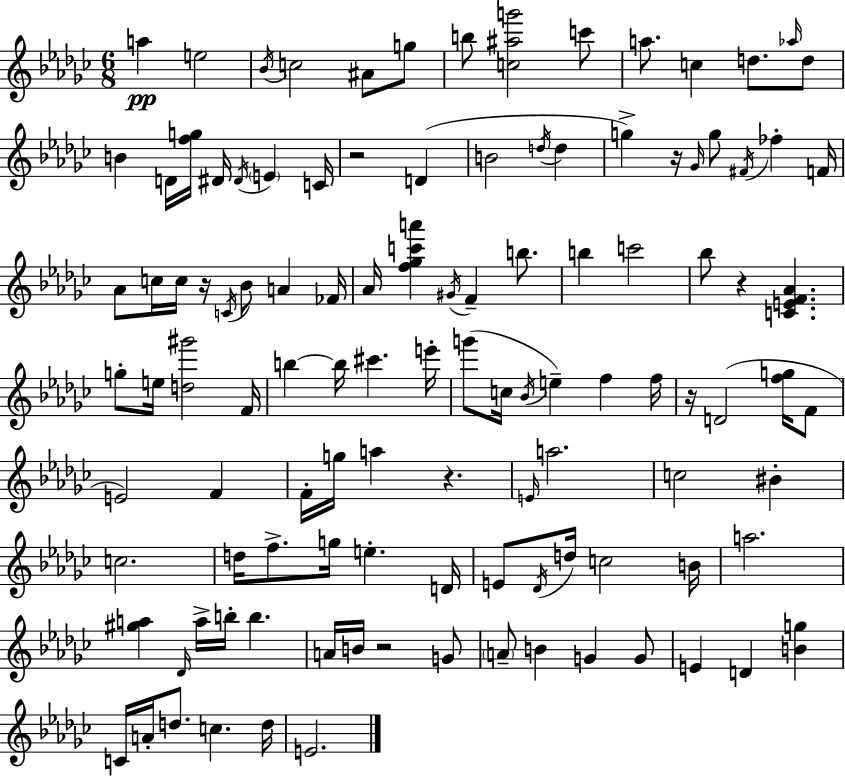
X:1
T:
M:6/8
L:1/8
K:Ebm
!pp!=a2 =e4 | {/B/2} =c4 ^A =g | =b [=c^a=g']4 =c' | =a3/2 =c2 =d3/2 {_a/2} =d |
=B2 =D/2 [f=g]/2 ^D/2 {/^D/2} =E2 =C/2 | z4 (=D2 | =B4 {/=d/2} =d2 | !accent!=g2) z/2 {_G/2} =g {/^F/2} ._f2 =F/2 |
A =c/2 =c/2 z/2 {/=C/2} B =A2 _F/2 | A/2 [fg=c'=a']2 {/^G/2} !tenuto!F2 =b3/2 | =b2 =c'4 | b z2 [=C=EFA]3 |
.=g =e/2 [=d^g']4 F/2 | =b2- =b/2 ^c'3 .=e'/2 | (=g' =c/2 {/B/2} !tenuto!=e2) f2 f/2 | z/2 (=D4 [f=g]/2 F |
=E4) F2 | .F/2 =g/2 =a2 z3 | {=E/2} =a6 | =c4 .^B2 |
=c6 | =d/2 !accent!f3/2 =g/2 .=e3 =D/2 | =E {/D/2} =d/2 =c4 =B/2 | =a6 |
[^g=a]2 {D/2} !accent!=a/2 .=b/2 =b3 | =A/2 =B/2 z4 =G | !tenuto!=A =B2 =G2 =G | =E2 =D2 [=B=g]2 |
=C/2 .=A/2 =d3/2 =c3 =d/2 | =E6 |]